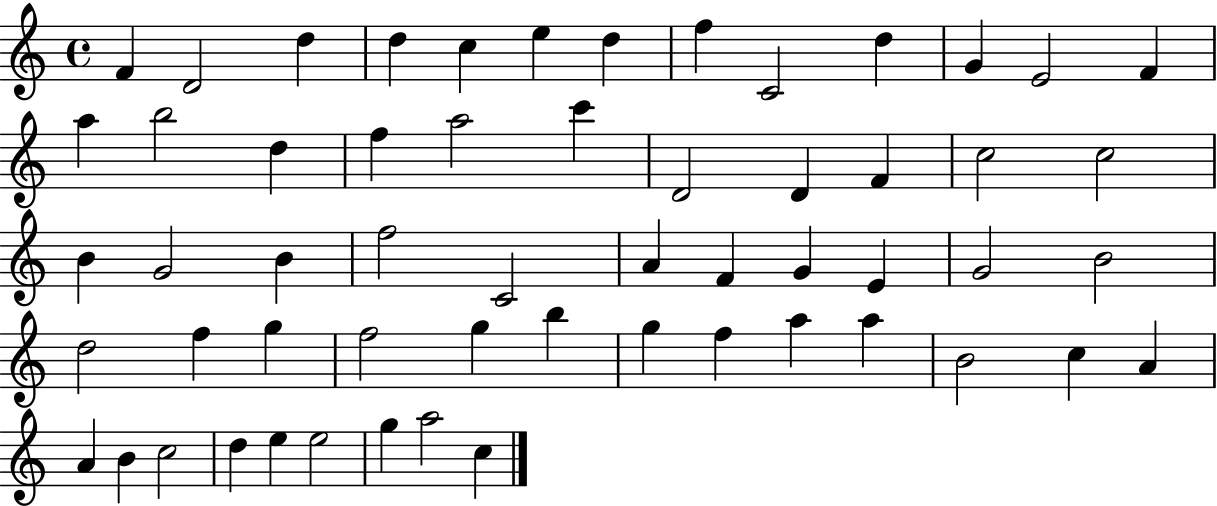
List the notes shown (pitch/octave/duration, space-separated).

F4/q D4/h D5/q D5/q C5/q E5/q D5/q F5/q C4/h D5/q G4/q E4/h F4/q A5/q B5/h D5/q F5/q A5/h C6/q D4/h D4/q F4/q C5/h C5/h B4/q G4/h B4/q F5/h C4/h A4/q F4/q G4/q E4/q G4/h B4/h D5/h F5/q G5/q F5/h G5/q B5/q G5/q F5/q A5/q A5/q B4/h C5/q A4/q A4/q B4/q C5/h D5/q E5/q E5/h G5/q A5/h C5/q